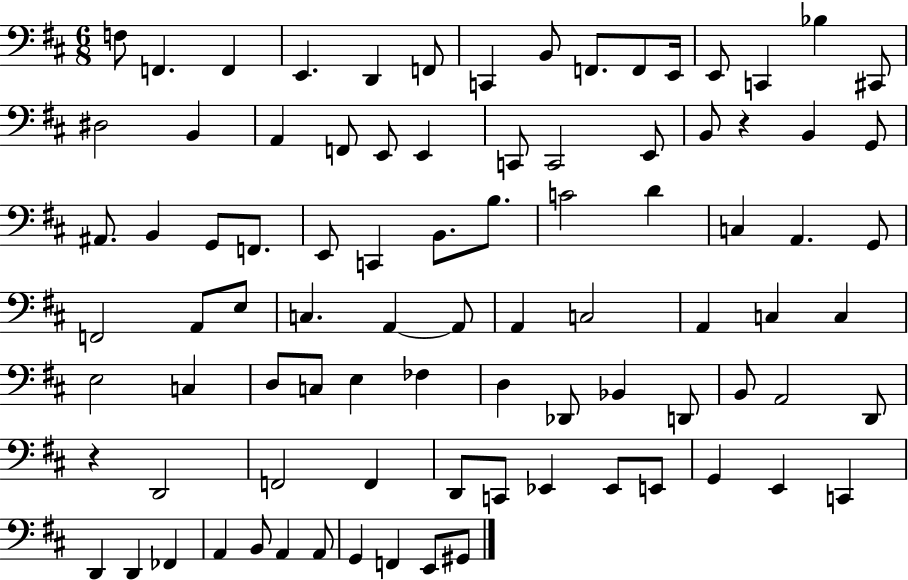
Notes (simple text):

F3/e F2/q. F2/q E2/q. D2/q F2/e C2/q B2/e F2/e. F2/e E2/s E2/e C2/q Bb3/q C#2/e D#3/h B2/q A2/q F2/e E2/e E2/q C2/e C2/h E2/e B2/e R/q B2/q G2/e A#2/e. B2/q G2/e F2/e. E2/e C2/q B2/e. B3/e. C4/h D4/q C3/q A2/q. G2/e F2/h A2/e E3/e C3/q. A2/q A2/e A2/q C3/h A2/q C3/q C3/q E3/h C3/q D3/e C3/e E3/q Fb3/q D3/q Db2/e Bb2/q D2/e B2/e A2/h D2/e R/q D2/h F2/h F2/q D2/e C2/e Eb2/q Eb2/e E2/e G2/q E2/q C2/q D2/q D2/q Fb2/q A2/q B2/e A2/q A2/e G2/q F2/q E2/e G#2/e